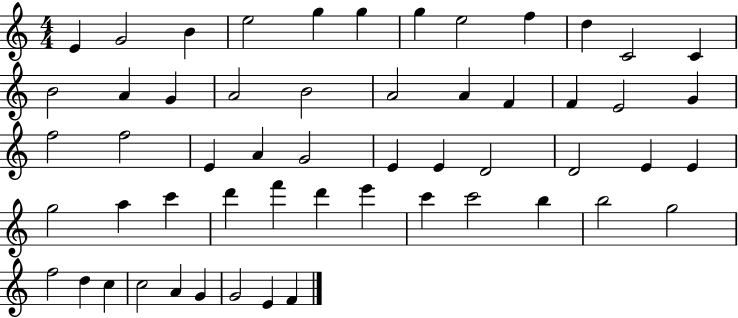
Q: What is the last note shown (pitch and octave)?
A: F4